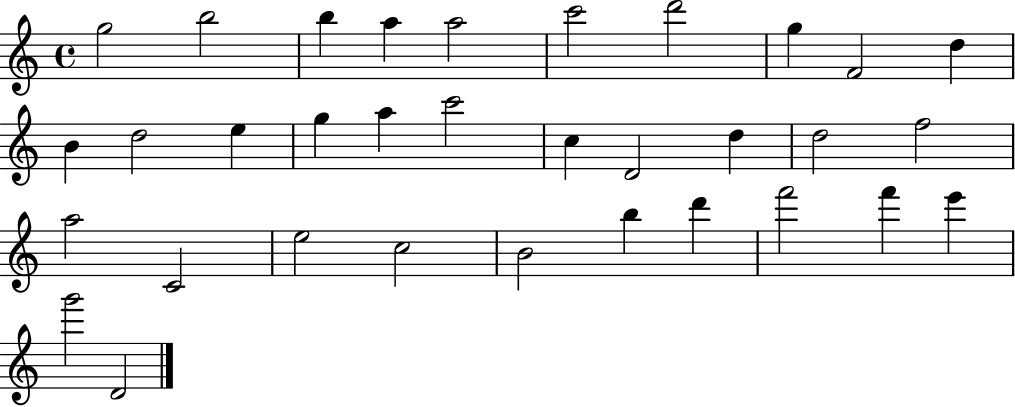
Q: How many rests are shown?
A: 0